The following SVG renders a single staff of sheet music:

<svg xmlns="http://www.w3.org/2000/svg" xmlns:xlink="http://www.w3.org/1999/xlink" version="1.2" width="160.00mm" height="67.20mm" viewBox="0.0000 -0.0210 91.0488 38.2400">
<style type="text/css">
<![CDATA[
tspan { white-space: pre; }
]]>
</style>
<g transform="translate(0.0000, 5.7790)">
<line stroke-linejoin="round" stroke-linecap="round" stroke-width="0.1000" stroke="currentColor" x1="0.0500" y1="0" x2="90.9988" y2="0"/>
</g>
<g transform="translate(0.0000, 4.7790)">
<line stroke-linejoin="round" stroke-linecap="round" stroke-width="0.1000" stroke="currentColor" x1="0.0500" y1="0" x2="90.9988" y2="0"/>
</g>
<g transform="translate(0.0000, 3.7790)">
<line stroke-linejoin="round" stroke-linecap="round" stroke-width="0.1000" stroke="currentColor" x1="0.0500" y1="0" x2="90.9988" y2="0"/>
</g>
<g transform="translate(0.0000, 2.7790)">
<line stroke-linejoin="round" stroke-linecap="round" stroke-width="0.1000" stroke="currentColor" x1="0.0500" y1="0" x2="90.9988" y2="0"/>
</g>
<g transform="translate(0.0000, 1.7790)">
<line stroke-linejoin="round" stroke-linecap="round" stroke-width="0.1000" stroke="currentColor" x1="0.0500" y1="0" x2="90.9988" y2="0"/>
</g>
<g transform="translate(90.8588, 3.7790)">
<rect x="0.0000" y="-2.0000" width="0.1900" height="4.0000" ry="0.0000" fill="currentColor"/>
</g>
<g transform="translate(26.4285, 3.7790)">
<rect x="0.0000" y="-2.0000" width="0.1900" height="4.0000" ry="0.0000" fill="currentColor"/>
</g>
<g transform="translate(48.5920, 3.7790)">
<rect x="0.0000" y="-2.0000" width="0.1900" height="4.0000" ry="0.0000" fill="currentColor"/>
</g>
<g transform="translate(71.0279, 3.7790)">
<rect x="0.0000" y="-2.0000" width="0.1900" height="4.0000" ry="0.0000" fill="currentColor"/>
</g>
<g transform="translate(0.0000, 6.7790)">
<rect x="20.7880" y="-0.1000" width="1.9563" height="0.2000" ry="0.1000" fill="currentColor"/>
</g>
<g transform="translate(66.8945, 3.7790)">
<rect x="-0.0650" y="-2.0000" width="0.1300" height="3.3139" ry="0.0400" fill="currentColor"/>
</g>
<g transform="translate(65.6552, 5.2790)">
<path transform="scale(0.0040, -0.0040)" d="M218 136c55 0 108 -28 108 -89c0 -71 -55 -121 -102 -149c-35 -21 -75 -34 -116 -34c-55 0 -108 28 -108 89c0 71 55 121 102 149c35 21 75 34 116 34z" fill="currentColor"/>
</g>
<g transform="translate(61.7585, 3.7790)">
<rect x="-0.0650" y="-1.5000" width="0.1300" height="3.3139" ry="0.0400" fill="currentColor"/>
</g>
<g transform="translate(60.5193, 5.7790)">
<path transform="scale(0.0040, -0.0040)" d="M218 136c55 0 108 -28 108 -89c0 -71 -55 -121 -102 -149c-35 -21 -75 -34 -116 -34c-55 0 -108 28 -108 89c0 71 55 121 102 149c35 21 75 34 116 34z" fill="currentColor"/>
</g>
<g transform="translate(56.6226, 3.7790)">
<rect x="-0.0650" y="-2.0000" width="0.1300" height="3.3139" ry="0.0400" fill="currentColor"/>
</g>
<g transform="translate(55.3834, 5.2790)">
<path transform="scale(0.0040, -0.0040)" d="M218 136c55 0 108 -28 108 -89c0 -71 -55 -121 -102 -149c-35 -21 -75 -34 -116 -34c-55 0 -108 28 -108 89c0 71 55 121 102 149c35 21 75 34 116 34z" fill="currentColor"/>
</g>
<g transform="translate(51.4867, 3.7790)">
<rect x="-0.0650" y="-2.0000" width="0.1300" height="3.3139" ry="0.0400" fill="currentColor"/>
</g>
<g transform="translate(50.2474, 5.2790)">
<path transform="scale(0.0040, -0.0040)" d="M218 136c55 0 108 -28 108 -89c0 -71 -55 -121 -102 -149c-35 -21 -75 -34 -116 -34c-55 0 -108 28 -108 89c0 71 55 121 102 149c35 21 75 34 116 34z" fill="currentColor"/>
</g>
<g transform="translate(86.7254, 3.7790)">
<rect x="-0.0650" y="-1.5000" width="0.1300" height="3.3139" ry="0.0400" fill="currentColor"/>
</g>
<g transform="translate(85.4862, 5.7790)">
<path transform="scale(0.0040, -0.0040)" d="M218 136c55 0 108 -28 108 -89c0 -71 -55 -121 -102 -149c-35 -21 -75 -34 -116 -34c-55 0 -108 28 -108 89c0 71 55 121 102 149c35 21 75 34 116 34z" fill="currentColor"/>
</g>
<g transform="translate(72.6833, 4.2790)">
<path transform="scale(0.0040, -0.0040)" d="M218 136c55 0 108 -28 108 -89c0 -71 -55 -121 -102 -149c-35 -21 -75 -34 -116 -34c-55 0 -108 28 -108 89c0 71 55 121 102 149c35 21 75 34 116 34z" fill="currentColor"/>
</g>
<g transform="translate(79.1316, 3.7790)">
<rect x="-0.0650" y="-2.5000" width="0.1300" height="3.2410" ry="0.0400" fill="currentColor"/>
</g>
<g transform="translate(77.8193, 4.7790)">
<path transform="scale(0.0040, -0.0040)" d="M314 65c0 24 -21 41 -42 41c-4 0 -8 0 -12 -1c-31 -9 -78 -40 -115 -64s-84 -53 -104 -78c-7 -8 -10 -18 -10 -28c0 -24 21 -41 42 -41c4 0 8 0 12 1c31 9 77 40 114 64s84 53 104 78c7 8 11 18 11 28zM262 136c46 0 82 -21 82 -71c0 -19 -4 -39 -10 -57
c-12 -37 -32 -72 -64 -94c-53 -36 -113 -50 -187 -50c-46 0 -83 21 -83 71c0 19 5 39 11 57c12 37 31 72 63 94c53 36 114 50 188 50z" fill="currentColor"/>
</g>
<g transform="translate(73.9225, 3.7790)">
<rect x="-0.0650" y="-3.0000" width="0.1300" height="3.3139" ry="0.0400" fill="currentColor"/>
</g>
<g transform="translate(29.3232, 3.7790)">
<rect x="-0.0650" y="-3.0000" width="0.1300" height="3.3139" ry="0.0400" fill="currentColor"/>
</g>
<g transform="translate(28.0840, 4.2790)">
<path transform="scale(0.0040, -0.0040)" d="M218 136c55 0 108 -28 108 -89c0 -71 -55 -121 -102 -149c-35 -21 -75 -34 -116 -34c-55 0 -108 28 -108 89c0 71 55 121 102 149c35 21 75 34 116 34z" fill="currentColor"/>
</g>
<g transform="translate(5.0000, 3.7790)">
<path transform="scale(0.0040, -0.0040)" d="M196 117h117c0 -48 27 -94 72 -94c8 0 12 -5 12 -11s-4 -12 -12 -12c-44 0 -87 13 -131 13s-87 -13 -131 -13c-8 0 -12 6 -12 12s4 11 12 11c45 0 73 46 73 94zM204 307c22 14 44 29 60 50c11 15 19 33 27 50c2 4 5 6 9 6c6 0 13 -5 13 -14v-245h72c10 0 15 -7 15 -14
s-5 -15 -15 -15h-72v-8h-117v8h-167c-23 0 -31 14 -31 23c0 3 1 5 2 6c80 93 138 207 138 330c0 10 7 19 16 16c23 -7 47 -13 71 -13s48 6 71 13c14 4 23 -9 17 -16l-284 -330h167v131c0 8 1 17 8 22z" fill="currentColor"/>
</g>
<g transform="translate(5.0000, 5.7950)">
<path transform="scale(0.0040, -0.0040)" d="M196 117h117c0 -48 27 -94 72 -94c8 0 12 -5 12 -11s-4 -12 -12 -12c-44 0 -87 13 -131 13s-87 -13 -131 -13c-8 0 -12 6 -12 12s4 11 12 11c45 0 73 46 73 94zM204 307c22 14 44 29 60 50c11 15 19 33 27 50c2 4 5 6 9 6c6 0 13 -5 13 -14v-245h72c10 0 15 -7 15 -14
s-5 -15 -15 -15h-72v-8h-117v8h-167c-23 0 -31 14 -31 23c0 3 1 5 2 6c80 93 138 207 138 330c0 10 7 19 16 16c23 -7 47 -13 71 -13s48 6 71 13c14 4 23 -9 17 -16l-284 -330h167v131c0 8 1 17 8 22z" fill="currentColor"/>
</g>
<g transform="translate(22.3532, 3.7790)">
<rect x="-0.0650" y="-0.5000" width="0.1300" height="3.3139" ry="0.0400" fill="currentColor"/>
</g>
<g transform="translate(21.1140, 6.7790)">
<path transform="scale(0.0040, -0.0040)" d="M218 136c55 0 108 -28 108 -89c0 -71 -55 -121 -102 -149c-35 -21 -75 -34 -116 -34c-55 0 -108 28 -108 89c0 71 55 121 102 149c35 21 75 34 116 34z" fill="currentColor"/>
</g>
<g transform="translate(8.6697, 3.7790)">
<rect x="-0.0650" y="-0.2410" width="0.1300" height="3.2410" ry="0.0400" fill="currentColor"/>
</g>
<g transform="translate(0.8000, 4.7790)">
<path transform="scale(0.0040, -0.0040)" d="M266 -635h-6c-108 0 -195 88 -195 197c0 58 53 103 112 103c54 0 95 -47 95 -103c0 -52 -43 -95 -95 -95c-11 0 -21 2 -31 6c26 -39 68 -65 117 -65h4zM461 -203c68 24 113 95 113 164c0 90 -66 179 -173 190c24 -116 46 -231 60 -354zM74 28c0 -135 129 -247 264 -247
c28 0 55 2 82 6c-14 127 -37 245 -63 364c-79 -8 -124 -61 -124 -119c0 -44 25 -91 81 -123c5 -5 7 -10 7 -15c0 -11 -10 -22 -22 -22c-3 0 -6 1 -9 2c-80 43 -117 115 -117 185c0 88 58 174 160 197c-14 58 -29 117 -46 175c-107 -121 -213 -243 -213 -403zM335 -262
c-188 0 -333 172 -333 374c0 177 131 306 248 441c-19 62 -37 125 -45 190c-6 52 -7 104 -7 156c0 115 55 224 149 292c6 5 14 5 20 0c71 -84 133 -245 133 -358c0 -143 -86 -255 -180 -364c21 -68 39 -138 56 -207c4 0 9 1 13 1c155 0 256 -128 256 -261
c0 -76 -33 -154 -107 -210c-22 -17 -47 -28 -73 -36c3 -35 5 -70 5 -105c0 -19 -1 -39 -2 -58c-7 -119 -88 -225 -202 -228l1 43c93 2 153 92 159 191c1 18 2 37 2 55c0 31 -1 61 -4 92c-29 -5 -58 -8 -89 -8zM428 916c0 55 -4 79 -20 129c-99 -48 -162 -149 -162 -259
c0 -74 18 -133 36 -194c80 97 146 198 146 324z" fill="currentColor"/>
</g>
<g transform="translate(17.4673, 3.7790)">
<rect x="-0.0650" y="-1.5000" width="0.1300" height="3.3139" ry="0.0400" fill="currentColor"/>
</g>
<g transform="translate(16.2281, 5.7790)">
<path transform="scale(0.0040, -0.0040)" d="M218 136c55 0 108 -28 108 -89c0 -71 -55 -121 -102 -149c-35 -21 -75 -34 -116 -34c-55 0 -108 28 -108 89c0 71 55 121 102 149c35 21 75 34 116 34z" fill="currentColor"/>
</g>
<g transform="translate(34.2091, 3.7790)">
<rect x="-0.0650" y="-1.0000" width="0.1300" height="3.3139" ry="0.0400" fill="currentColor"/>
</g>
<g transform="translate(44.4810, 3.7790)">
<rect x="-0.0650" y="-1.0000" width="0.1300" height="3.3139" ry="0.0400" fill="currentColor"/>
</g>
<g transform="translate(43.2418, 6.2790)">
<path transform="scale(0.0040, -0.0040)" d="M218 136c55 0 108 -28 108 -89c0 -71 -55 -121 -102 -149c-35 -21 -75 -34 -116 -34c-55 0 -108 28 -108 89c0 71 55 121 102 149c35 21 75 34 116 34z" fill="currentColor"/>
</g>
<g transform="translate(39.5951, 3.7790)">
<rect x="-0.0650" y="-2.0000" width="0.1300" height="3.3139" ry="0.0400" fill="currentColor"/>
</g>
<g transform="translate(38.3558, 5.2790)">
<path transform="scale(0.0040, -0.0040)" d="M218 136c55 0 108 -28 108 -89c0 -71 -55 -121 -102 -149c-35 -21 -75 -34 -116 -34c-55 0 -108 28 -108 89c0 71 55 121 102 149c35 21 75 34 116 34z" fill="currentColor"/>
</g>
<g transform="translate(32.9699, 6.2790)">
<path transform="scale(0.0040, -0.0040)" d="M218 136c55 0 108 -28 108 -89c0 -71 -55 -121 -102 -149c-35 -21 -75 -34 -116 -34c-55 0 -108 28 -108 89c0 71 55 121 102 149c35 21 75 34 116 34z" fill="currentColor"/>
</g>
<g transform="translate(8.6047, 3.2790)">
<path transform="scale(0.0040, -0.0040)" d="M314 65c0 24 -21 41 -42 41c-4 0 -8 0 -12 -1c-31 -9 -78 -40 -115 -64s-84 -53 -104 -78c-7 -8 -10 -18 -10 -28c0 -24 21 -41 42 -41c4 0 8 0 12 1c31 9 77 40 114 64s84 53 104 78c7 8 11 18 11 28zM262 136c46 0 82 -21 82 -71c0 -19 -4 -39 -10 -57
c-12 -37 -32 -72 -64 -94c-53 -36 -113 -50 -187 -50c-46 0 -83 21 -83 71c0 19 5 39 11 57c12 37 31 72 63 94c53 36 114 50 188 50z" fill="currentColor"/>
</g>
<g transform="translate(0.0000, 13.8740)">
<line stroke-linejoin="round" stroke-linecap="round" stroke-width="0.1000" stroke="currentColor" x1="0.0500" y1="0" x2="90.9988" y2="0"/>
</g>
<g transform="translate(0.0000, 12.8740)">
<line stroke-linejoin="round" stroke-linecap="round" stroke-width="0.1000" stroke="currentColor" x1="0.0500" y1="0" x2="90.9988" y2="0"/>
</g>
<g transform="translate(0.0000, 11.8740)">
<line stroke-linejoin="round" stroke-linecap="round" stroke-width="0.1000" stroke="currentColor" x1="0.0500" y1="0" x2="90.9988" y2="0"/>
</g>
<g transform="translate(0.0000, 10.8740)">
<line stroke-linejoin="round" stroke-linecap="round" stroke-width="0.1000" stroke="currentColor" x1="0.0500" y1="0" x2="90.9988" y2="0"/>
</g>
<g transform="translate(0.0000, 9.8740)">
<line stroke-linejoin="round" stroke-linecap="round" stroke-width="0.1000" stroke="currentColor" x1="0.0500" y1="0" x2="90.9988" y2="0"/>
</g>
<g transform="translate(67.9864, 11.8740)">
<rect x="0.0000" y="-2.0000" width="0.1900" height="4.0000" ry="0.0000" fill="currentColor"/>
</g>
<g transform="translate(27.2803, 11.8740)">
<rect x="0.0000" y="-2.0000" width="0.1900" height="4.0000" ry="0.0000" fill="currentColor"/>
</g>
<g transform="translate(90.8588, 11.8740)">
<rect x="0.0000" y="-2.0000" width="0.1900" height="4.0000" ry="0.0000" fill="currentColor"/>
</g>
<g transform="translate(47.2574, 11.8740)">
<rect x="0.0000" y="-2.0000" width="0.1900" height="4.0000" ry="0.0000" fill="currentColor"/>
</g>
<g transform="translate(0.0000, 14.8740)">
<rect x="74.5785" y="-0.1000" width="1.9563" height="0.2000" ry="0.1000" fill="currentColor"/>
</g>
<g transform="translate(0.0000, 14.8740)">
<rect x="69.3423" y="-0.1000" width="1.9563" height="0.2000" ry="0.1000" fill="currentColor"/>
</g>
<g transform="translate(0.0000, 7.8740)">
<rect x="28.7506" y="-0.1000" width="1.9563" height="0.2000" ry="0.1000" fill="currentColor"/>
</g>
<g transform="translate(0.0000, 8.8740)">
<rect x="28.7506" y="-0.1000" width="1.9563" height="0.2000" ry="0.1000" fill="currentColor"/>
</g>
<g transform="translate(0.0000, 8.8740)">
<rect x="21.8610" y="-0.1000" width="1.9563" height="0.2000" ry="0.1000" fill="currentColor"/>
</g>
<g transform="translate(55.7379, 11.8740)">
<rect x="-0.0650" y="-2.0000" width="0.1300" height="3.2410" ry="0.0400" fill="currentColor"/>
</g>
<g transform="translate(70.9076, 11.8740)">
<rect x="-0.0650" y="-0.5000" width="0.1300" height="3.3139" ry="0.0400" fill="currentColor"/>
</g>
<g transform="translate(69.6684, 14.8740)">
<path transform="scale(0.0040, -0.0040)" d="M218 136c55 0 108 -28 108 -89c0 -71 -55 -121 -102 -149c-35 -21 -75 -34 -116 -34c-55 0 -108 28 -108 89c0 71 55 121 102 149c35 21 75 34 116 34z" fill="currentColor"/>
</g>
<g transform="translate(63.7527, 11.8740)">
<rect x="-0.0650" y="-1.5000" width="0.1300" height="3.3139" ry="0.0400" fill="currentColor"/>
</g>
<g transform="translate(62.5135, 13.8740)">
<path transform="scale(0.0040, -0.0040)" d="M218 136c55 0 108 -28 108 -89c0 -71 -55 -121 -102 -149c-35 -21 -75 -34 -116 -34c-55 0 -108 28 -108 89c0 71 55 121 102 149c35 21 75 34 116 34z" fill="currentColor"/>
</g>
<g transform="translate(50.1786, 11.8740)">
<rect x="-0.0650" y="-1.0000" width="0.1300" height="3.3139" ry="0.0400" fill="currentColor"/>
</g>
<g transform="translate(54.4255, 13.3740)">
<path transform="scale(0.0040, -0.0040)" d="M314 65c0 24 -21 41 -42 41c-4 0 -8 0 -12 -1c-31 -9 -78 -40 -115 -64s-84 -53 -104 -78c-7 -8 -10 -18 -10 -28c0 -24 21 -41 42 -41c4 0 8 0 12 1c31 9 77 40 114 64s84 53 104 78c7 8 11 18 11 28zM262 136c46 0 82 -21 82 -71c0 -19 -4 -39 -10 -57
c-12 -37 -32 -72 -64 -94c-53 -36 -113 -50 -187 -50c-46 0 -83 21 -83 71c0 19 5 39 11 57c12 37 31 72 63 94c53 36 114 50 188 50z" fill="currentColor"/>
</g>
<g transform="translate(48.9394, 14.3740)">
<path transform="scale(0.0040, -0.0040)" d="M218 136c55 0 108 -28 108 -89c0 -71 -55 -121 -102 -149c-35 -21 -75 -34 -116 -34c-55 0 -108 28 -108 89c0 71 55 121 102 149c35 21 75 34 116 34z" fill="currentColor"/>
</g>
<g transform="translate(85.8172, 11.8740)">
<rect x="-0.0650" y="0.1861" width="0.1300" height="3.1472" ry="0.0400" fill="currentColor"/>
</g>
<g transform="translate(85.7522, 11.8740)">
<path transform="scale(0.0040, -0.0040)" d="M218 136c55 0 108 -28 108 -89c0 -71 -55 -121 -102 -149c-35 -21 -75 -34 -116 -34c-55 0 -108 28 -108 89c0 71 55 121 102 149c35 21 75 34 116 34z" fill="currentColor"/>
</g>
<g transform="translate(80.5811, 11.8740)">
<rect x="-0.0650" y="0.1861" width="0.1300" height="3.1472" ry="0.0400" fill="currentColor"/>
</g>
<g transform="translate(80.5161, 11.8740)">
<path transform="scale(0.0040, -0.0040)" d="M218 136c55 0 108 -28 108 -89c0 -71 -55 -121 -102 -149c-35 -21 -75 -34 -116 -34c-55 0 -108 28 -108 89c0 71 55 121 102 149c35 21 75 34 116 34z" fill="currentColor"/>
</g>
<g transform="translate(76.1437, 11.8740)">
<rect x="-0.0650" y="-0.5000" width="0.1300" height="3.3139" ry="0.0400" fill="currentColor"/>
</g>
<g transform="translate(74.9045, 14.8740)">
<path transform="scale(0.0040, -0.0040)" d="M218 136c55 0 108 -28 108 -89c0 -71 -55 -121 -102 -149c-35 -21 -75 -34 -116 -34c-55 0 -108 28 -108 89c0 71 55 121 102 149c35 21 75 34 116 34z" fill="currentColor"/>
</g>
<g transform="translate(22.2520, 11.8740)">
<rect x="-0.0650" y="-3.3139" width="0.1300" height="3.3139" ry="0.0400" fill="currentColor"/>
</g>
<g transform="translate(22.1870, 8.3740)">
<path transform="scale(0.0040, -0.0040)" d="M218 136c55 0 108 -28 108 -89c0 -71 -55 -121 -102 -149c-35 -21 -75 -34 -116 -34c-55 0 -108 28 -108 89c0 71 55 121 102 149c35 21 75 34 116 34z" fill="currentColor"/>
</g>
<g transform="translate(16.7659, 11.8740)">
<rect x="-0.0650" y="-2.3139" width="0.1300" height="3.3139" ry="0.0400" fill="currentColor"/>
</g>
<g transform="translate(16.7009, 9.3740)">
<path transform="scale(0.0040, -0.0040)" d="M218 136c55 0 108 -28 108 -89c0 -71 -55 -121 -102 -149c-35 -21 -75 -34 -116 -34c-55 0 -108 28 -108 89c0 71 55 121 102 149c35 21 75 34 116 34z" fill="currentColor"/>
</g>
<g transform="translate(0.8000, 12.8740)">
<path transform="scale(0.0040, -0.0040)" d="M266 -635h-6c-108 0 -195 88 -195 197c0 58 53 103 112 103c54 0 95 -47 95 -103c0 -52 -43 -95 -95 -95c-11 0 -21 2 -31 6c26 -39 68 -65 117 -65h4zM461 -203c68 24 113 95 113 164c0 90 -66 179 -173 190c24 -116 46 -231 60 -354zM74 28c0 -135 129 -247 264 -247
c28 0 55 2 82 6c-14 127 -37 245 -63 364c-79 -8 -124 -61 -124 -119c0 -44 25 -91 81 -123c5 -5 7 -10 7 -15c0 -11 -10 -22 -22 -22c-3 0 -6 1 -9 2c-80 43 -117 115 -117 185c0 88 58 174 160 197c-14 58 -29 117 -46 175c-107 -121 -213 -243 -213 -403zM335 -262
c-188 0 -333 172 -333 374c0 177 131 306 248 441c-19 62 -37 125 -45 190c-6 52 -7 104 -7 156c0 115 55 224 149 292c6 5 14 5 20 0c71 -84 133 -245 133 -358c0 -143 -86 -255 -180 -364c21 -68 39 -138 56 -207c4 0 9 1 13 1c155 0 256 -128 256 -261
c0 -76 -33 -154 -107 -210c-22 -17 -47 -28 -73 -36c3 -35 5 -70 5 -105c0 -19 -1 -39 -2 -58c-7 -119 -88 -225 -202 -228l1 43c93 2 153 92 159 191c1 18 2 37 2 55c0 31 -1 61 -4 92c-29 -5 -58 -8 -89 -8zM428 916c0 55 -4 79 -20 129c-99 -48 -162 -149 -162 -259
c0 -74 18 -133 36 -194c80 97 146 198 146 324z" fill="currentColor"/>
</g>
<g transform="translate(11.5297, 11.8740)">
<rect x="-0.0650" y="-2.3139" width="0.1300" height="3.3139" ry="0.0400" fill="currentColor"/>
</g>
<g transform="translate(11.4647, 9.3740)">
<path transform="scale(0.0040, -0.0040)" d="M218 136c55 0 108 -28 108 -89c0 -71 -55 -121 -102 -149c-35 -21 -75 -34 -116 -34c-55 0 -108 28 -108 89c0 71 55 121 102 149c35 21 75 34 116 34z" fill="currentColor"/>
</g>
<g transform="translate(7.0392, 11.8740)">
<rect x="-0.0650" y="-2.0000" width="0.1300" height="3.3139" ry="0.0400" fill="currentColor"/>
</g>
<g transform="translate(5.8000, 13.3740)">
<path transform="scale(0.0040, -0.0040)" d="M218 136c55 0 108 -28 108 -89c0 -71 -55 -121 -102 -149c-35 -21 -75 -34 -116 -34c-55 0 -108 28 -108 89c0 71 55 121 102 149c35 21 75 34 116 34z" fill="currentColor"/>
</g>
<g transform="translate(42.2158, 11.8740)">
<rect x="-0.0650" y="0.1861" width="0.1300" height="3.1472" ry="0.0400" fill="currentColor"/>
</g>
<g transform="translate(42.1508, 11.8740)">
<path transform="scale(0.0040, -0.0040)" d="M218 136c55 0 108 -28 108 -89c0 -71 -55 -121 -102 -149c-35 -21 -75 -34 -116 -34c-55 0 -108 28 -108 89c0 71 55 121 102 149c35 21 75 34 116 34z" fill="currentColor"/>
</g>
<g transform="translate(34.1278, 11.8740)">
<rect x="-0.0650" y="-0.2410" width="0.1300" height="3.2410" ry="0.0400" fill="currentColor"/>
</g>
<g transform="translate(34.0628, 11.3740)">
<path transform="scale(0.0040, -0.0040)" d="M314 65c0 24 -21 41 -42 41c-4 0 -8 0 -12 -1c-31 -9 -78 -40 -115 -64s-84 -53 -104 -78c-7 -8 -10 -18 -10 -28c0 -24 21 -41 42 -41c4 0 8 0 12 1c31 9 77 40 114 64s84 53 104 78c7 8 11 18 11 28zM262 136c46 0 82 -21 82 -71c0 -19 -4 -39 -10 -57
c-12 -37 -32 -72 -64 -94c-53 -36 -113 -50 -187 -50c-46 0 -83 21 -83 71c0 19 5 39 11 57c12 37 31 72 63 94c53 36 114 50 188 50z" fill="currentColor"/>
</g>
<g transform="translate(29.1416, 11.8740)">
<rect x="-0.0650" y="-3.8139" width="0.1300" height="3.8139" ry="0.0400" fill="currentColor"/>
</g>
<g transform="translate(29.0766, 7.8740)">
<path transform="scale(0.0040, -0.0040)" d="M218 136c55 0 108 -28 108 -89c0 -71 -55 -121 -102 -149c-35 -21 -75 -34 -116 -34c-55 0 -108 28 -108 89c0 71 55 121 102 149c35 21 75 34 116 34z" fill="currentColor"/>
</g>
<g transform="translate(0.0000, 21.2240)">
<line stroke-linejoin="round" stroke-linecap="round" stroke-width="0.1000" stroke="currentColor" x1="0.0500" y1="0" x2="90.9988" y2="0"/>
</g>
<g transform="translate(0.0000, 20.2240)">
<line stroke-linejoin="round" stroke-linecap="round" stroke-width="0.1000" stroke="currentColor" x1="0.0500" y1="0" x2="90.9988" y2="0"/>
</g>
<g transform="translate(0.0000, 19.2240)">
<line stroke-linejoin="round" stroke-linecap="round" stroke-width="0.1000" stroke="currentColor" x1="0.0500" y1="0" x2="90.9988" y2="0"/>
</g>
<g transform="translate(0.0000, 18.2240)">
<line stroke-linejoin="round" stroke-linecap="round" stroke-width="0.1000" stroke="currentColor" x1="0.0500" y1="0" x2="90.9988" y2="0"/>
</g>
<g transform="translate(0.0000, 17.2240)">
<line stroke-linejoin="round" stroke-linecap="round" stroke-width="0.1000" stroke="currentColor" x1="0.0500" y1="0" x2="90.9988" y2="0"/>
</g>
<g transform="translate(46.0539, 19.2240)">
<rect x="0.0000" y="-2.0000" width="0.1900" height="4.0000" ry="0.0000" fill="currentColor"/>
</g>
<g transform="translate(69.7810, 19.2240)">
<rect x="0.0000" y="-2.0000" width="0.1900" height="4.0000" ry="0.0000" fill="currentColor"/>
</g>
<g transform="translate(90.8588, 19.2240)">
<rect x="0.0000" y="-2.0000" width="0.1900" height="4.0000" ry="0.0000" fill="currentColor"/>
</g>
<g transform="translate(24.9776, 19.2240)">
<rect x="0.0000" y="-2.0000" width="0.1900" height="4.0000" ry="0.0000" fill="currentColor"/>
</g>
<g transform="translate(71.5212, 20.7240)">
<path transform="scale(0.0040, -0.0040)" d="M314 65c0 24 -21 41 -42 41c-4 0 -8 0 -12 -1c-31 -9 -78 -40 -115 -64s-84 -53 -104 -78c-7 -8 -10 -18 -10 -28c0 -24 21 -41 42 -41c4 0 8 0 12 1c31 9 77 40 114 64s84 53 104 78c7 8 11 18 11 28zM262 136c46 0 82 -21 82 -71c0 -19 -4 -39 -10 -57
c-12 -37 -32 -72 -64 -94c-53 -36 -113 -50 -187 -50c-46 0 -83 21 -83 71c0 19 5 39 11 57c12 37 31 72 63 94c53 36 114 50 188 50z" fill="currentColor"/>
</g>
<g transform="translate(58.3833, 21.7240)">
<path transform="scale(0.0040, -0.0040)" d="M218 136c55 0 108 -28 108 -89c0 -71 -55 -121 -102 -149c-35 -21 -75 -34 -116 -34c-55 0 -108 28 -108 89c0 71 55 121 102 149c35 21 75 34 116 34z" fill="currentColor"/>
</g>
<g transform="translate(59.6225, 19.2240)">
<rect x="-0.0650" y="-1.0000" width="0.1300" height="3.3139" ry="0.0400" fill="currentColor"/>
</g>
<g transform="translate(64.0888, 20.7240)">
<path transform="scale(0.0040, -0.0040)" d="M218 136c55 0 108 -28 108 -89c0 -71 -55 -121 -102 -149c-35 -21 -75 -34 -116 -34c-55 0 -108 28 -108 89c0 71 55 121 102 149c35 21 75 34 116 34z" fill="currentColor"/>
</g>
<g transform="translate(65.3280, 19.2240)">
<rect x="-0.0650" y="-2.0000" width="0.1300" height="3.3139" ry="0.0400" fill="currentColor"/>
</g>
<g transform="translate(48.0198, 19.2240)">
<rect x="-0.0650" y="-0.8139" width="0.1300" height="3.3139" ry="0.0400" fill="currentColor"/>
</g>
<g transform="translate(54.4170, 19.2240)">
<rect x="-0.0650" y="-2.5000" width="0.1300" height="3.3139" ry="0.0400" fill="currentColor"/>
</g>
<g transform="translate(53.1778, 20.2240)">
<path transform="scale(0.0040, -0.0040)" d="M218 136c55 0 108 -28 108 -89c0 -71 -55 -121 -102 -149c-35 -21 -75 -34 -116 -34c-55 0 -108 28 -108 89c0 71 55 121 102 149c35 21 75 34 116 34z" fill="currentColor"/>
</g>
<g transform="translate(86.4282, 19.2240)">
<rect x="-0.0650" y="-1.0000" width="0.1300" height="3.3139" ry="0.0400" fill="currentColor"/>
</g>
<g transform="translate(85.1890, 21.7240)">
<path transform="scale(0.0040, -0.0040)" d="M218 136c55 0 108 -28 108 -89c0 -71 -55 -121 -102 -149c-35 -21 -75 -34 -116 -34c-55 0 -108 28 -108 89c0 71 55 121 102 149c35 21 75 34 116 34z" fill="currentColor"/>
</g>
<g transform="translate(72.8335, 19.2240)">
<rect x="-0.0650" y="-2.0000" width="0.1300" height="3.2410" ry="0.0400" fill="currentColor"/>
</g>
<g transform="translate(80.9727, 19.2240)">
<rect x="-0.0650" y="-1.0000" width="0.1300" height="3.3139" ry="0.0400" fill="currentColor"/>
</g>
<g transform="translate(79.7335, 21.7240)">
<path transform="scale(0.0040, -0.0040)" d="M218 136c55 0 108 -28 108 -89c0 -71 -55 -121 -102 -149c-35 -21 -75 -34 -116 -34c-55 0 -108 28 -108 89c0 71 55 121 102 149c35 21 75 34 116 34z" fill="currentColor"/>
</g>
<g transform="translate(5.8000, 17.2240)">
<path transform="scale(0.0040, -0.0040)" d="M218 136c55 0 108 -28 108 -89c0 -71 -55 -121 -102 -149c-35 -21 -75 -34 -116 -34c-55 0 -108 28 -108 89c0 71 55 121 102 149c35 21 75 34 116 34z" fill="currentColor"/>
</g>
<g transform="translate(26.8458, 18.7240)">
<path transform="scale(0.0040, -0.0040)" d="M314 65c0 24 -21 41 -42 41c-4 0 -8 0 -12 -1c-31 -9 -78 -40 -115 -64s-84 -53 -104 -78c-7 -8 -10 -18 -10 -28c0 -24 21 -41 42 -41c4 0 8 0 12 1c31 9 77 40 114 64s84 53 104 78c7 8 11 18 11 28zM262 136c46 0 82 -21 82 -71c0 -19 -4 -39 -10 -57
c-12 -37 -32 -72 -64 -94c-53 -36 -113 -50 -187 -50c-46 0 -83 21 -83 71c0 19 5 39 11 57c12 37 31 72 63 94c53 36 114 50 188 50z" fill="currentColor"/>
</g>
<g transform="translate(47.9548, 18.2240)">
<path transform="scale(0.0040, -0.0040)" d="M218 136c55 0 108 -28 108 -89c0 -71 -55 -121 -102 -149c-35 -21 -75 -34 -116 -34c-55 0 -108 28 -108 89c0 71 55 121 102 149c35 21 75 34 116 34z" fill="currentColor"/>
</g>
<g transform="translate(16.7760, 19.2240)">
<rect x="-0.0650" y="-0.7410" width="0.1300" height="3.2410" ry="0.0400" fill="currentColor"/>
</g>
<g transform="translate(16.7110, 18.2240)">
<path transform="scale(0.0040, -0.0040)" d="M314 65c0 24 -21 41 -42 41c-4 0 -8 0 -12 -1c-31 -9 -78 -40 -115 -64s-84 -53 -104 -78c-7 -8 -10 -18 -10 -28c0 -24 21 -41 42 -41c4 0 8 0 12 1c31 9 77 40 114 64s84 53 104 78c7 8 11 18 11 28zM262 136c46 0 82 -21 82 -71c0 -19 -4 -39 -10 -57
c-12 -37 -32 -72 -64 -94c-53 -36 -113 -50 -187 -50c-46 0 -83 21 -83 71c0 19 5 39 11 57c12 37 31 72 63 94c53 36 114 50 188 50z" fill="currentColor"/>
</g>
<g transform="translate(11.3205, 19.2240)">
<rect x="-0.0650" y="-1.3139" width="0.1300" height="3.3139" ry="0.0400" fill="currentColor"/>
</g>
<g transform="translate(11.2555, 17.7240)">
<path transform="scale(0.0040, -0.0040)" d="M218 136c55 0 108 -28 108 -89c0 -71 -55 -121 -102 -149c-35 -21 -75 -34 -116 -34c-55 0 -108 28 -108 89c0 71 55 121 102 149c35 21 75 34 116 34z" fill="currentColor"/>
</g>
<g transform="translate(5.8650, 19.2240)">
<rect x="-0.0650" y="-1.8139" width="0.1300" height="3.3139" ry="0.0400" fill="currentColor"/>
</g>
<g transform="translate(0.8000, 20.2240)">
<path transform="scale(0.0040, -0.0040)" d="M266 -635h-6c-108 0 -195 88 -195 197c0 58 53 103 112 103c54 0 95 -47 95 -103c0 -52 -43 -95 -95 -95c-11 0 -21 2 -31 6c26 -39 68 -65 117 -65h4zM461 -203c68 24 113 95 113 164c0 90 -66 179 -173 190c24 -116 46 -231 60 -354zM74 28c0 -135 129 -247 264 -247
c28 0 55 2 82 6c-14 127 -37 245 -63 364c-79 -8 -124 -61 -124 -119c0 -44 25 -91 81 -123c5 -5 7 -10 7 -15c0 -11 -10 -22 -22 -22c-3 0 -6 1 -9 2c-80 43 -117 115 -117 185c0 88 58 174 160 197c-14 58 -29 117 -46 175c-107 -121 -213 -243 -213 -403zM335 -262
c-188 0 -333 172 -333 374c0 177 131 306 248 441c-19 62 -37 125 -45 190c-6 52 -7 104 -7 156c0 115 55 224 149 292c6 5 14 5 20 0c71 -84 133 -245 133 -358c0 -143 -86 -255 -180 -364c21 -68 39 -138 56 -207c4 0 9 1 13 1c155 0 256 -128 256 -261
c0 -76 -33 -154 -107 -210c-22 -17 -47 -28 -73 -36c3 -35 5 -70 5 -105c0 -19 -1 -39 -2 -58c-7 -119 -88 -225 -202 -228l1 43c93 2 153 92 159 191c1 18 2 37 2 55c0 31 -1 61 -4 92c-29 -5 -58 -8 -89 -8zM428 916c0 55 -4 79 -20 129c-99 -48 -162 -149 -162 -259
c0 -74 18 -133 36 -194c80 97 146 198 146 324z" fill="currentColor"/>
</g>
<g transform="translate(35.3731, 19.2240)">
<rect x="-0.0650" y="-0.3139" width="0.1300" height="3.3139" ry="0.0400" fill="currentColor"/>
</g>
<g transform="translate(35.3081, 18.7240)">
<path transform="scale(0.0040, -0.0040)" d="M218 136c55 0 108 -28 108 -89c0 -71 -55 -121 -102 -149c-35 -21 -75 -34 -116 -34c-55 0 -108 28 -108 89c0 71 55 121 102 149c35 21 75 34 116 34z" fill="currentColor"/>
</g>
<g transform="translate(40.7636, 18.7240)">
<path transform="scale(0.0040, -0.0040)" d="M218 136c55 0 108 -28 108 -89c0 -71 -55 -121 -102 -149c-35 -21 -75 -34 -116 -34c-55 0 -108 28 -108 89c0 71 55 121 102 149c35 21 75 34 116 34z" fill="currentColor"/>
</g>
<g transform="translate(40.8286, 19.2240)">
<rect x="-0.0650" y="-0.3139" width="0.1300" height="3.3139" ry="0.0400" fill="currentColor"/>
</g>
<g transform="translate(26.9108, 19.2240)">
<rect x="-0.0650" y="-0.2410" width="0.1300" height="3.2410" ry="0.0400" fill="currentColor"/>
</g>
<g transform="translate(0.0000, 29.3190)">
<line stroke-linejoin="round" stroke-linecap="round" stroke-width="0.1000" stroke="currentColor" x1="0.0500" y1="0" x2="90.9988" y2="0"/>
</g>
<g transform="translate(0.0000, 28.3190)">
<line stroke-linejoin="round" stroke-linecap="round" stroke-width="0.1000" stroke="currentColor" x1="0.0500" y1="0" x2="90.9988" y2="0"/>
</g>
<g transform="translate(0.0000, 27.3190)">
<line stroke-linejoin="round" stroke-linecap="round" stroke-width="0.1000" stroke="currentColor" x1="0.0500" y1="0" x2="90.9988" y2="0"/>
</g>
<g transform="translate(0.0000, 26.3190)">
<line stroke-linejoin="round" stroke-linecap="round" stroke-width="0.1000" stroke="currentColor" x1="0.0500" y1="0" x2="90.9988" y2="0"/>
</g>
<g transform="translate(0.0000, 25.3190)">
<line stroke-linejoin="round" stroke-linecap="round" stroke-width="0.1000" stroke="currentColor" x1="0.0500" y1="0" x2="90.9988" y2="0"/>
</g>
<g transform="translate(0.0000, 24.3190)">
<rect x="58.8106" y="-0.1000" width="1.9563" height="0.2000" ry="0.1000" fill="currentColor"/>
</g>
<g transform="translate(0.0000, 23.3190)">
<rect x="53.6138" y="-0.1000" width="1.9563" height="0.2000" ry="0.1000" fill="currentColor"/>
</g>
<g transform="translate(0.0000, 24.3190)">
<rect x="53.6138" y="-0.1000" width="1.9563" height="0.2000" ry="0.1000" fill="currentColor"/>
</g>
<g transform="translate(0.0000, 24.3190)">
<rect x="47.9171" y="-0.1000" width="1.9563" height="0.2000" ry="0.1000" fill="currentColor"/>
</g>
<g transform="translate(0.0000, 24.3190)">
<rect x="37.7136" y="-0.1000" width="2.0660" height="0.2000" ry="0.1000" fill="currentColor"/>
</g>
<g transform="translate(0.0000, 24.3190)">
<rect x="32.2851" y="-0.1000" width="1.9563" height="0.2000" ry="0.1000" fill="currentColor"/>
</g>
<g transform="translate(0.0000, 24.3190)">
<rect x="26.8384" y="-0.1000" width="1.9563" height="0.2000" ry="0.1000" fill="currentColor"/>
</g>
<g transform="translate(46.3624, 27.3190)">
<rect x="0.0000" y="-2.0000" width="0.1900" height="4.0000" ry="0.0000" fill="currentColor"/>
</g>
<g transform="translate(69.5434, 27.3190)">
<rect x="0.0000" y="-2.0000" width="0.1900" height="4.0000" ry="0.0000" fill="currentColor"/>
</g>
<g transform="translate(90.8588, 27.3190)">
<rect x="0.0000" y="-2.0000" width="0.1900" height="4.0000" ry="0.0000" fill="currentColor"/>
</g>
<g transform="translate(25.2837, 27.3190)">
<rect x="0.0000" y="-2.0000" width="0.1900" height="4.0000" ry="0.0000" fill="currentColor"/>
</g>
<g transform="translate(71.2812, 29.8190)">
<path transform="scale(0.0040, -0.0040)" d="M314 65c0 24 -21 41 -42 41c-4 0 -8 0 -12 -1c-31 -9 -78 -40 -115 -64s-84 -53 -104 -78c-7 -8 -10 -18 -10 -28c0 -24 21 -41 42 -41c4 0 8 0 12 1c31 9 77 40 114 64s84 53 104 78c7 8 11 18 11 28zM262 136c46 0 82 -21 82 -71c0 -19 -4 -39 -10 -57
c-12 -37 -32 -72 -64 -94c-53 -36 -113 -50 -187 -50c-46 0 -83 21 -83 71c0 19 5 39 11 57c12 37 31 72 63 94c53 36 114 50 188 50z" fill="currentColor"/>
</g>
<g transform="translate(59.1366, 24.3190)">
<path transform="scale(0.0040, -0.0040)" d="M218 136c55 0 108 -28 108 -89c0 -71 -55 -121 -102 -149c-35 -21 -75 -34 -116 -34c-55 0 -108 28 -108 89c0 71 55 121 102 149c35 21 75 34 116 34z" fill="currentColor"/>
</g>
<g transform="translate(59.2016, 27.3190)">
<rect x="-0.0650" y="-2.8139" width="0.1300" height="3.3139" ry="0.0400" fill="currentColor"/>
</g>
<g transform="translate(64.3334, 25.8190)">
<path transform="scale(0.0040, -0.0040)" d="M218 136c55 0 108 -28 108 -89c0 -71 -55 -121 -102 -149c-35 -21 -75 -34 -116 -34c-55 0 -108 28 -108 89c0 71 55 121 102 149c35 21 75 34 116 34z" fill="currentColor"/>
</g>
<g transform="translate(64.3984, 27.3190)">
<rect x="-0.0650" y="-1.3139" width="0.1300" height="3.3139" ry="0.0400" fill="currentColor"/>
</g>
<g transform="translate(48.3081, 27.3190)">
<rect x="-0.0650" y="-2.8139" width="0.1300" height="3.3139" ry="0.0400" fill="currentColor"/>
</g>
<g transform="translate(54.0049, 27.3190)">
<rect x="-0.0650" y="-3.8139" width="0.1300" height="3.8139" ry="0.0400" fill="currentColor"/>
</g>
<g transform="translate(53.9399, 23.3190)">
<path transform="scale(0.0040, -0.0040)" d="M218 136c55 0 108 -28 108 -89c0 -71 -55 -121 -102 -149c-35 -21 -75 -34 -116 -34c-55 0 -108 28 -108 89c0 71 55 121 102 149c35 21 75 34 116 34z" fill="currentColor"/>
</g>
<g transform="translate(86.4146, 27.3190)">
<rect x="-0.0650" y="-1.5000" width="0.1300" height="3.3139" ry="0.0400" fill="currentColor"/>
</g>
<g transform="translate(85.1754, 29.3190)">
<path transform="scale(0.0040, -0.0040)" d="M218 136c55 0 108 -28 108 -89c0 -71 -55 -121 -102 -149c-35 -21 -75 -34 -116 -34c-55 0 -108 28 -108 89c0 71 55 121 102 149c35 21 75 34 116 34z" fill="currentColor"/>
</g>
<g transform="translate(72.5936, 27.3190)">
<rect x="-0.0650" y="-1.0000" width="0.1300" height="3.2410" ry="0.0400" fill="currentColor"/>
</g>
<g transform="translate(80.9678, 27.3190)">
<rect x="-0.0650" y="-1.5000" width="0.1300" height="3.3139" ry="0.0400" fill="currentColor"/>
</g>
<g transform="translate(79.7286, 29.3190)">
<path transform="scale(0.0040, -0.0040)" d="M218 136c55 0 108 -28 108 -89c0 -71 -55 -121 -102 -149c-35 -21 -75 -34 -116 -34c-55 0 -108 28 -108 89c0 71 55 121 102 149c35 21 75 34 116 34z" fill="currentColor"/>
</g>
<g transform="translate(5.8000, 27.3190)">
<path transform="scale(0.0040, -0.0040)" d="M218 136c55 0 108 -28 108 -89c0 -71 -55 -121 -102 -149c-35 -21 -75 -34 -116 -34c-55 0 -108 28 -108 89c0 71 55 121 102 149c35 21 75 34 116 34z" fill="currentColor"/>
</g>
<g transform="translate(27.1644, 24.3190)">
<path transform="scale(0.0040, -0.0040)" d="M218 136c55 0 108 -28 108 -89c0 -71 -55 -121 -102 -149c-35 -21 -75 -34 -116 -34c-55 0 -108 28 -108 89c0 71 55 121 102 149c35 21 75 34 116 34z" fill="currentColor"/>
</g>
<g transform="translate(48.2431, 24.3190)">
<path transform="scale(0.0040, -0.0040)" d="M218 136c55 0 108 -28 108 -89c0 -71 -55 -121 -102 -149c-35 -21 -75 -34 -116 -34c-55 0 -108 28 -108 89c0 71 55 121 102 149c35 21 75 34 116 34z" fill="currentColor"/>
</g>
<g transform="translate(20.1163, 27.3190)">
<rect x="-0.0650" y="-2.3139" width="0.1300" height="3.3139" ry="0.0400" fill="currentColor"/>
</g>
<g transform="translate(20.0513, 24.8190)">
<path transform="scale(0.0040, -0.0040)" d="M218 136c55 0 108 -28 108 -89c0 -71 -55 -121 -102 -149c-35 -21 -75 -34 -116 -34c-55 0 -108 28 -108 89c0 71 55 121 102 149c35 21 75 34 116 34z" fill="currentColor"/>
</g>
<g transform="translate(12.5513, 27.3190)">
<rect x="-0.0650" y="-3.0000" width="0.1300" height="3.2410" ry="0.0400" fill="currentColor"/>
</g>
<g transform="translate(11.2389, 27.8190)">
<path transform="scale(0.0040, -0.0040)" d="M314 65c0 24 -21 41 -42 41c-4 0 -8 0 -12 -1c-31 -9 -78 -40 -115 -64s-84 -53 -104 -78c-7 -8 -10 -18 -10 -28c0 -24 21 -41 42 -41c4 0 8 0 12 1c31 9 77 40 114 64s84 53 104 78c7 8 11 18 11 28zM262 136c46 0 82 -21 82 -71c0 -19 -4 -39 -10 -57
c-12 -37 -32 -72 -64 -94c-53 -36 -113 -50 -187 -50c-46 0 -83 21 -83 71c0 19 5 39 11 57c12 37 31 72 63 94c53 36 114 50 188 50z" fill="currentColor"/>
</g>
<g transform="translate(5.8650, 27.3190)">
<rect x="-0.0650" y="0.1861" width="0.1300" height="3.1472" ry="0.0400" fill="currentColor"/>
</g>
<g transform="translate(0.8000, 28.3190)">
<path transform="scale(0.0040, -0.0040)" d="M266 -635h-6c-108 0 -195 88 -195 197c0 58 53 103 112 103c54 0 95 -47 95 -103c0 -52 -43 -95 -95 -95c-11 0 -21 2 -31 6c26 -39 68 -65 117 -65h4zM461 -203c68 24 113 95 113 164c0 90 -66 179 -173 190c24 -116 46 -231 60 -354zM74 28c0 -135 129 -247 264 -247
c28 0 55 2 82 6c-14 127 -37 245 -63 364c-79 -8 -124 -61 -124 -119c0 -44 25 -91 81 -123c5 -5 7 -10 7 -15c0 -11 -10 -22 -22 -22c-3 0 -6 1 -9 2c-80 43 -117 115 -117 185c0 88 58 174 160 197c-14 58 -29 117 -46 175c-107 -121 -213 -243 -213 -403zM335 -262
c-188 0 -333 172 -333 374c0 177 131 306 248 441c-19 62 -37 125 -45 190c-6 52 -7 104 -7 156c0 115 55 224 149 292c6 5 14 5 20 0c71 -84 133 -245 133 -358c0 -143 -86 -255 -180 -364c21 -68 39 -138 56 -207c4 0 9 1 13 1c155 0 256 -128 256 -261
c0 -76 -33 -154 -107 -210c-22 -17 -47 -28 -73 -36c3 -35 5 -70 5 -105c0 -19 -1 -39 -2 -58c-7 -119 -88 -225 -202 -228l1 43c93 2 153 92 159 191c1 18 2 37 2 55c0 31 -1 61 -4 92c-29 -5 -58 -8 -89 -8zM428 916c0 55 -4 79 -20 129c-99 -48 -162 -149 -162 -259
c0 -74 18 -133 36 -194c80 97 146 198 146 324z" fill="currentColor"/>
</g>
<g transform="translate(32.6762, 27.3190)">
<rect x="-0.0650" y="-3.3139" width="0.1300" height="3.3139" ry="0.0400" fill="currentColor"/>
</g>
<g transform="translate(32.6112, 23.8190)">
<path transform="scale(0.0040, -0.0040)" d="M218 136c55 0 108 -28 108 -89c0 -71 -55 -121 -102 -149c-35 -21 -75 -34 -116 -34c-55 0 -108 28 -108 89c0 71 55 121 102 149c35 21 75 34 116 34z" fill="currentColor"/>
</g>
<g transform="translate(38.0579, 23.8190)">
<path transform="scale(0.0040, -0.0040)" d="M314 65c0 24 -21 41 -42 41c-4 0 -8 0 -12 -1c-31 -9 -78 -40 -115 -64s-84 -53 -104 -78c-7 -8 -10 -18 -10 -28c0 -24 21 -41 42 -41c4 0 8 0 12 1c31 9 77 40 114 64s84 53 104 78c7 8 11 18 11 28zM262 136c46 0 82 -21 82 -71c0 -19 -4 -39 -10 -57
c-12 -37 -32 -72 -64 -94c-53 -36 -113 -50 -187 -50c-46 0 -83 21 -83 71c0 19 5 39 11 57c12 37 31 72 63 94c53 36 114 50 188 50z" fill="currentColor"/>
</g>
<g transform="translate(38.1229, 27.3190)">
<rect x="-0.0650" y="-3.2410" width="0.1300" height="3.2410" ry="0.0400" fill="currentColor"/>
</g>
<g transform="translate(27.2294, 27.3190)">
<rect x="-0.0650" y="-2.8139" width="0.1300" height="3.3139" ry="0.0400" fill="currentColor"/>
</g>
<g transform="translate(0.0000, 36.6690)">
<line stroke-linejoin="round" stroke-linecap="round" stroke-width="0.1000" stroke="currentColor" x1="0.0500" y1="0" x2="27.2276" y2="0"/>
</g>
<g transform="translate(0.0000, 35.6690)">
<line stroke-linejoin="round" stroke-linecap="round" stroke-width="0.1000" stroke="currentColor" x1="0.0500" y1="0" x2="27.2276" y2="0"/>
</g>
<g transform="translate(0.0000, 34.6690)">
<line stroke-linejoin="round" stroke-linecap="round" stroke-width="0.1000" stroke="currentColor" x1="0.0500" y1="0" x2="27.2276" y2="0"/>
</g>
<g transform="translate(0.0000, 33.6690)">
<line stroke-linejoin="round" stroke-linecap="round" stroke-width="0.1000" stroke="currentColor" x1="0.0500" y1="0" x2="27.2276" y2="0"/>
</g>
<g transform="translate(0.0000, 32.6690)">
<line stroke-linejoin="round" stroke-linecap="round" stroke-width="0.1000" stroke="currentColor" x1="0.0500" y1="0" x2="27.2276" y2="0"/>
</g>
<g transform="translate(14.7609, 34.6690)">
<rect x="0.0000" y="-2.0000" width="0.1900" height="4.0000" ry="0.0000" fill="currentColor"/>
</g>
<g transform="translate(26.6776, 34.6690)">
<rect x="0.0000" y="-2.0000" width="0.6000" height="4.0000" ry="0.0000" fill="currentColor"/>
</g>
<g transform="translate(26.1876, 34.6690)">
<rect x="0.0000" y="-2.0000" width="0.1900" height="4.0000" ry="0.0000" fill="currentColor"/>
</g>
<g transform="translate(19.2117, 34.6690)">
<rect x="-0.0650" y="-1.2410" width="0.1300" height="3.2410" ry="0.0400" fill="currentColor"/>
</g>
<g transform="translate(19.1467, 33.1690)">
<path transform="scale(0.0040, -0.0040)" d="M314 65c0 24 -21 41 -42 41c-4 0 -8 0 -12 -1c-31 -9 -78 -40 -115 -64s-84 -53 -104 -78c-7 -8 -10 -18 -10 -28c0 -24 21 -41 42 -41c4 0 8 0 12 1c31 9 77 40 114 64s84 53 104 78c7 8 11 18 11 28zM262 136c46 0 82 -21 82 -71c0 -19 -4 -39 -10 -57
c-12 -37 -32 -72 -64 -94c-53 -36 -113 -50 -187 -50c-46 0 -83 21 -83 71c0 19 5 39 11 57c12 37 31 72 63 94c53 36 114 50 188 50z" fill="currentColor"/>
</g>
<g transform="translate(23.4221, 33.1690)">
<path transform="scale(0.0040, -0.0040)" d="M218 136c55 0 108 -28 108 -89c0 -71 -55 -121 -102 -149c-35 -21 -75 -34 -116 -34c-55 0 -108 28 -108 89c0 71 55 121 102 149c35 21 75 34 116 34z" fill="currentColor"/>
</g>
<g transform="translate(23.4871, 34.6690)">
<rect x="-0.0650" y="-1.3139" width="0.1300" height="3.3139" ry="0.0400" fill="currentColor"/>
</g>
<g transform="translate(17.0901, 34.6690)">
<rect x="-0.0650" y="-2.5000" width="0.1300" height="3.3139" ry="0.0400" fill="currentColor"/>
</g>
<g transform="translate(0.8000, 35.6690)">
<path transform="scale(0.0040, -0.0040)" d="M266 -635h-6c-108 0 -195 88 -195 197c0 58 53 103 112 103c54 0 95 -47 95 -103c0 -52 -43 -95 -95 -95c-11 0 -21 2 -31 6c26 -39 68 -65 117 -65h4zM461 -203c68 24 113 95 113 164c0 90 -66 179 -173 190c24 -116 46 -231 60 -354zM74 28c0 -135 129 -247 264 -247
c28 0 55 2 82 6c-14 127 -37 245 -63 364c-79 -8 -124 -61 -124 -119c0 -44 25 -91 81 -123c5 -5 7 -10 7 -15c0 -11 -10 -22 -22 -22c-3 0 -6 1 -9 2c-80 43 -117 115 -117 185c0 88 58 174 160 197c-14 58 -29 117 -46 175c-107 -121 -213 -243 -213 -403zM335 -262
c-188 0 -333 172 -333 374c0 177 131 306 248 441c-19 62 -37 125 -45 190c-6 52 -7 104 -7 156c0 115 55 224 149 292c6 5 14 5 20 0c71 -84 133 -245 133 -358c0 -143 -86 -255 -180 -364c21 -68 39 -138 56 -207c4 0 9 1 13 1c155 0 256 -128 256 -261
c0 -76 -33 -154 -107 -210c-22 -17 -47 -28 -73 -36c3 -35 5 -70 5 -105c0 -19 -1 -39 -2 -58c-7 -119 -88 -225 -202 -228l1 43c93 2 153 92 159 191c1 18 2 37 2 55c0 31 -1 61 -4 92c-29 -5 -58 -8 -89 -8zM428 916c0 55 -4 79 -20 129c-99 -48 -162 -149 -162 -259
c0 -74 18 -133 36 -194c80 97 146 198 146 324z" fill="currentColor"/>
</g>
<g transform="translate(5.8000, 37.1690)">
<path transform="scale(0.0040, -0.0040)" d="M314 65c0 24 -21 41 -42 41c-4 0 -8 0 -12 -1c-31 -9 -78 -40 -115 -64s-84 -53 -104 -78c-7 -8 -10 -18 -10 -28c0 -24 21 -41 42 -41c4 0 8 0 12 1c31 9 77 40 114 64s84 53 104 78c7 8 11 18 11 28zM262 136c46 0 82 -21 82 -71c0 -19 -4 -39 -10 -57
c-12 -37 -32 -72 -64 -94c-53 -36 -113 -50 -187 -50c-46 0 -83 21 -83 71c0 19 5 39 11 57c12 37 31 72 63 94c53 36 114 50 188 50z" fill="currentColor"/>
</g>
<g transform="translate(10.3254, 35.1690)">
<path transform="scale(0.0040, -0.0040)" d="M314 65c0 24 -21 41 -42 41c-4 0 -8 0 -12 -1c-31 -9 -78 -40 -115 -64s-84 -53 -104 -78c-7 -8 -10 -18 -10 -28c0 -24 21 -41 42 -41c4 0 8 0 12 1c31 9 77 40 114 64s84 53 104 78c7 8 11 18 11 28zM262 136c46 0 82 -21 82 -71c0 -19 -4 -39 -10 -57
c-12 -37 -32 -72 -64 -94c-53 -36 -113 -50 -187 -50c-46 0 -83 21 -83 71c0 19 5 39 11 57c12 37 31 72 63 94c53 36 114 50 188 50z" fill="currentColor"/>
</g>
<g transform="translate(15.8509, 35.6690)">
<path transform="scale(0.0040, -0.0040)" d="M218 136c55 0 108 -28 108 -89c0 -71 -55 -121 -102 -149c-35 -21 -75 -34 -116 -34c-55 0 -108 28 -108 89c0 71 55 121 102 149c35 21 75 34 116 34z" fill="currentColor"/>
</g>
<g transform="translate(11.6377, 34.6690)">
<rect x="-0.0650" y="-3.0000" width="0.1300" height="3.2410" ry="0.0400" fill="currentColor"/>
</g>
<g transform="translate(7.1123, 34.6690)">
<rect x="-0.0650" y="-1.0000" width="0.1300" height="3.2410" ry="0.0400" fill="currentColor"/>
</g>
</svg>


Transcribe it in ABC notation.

X:1
T:
M:4/4
L:1/8
K:C
c4 E2 C2 | A2 D2 F2 D2 | F2 F2 E2 F2 | A2 G4 E2 |
F2 g2 g2 b2 | c'2 c4 B2 | D2 F4 E2 | C2 C2 B2 B2 |
f2 e2 d4 | c4 c2 c2 | d2 G2 D2 F2 | F4 D2 D2 |
B2 A4 g2 | a2 b2 b4 | a2 c'2 a2 e2 | D4 E2 E2 |
D4 A4 | G2 e4 e2 |]